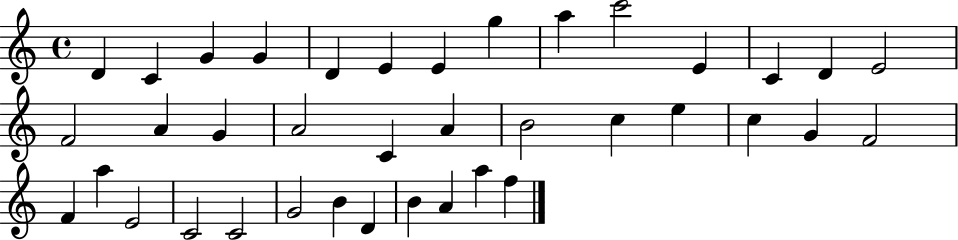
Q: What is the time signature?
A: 4/4